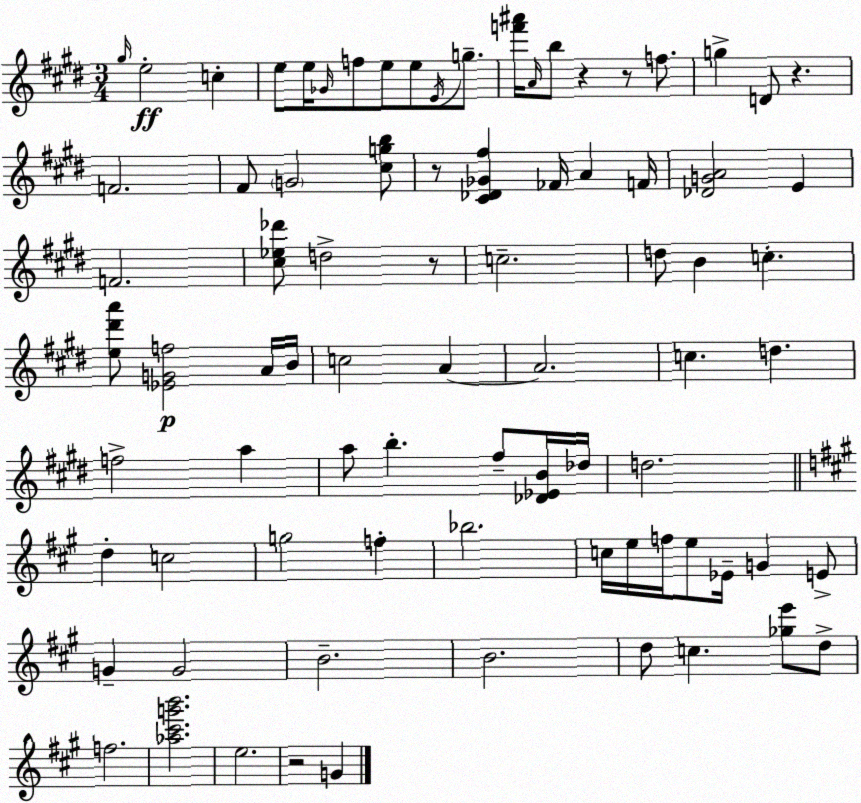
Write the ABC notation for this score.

X:1
T:
M:3/4
L:1/8
K:E
{g/2} !ff!.e4 .=c2 | e e/2 {_G/2} =f e e {/E/2} !tenuto!=g3/2 | [=f'^a']/2 {=A/2} b z2 z =f3/2 | !accent!=g2 =D z3 |
=F6 | F =G4 [c=gb] | z [C_D_Gf]2 _F/2 A2 =F/2 | [_D=GA]4 E2 |
=F6 | [c_e_d'] !accent!=d4 z | !tenuto!=c6 | =d B2 .=c3 |
[ed'a'] !p![_E=G=f]4 A/2 B/2 | =c4 A2- | A6 | =c3 =d3 |
!accent!=f4 a2 | a .b3 !tenuto!f [_D_EB]/2 _d/2 | =d6 ||
K:A
.d2 =c4 | =g4 .=f2 | _b6 | =c/2 e/2 =f/2 e !tenuto!_E/2 =G2 !accent!=E |
!tenuto!=G2 =G4 | !tenuto!B6 | B6 | d =c3 [_ge'] !accent!d |
=f6 | [_ac'=g'b']6 | e6 | z4 =G2 |]